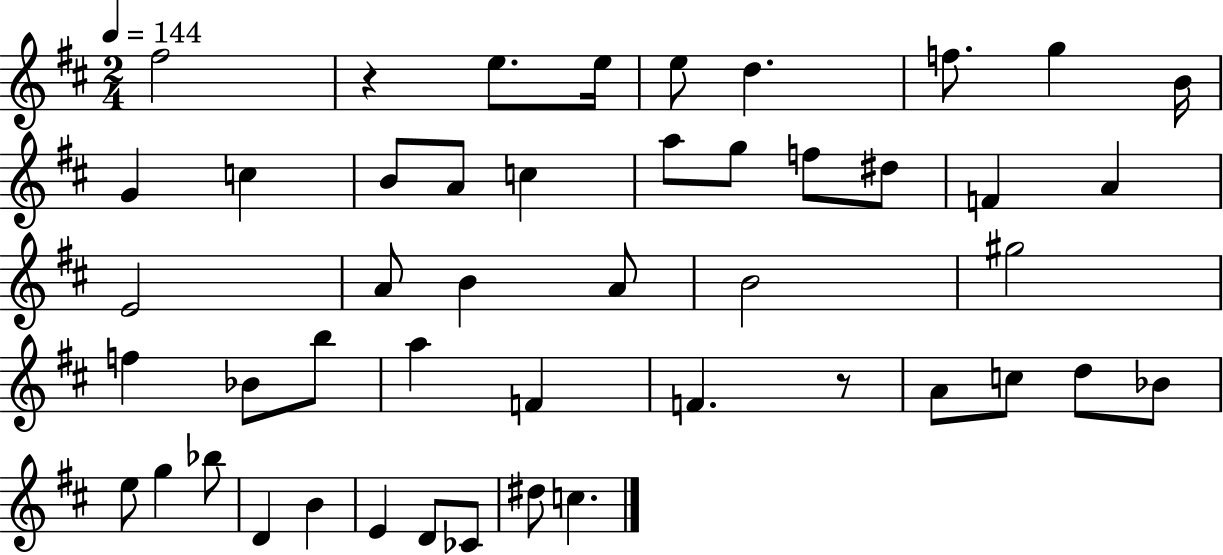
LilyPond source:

{
  \clef treble
  \numericTimeSignature
  \time 2/4
  \key d \major
  \tempo 4 = 144
  fis''2 | r4 e''8. e''16 | e''8 d''4. | f''8. g''4 b'16 | \break g'4 c''4 | b'8 a'8 c''4 | a''8 g''8 f''8 dis''8 | f'4 a'4 | \break e'2 | a'8 b'4 a'8 | b'2 | gis''2 | \break f''4 bes'8 b''8 | a''4 f'4 | f'4. r8 | a'8 c''8 d''8 bes'8 | \break e''8 g''4 bes''8 | d'4 b'4 | e'4 d'8 ces'8 | dis''8 c''4. | \break \bar "|."
}